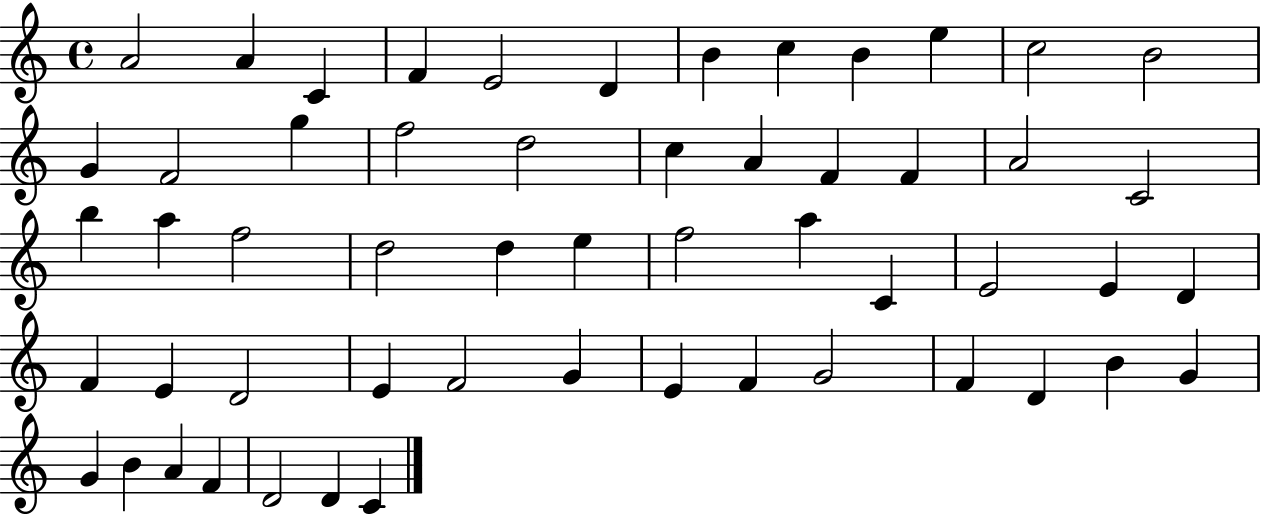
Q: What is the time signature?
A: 4/4